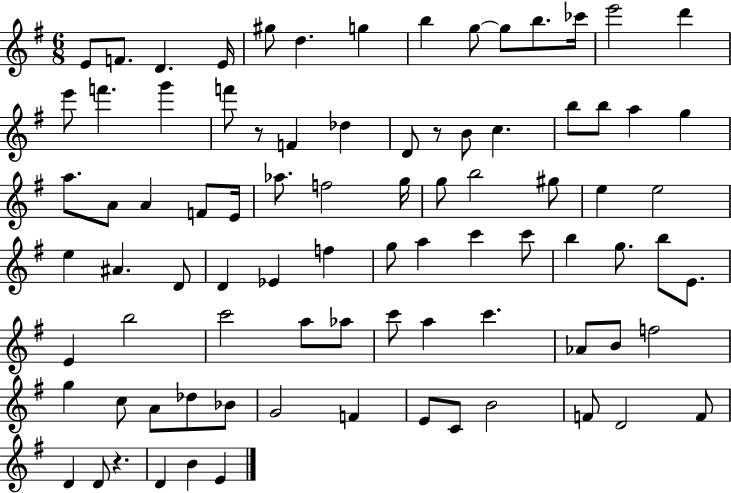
{
  \clef treble
  \numericTimeSignature
  \time 6/8
  \key g \major
  e'8 f'8. d'4. e'16 | gis''8 d''4. g''4 | b''4 g''8~ g''8 b''8. ces'''16 | e'''2 d'''4 | \break e'''8 f'''4. g'''4 | f'''8 r8 f'4 des''4 | d'8 r8 b'8 c''4. | b''8 b''8 a''4 g''4 | \break a''8. a'8 a'4 f'8 e'16 | aes''8. f''2 g''16 | g''8 b''2 gis''8 | e''4 e''2 | \break e''4 ais'4. d'8 | d'4 ees'4 f''4 | g''8 a''4 c'''4 c'''8 | b''4 g''8. b''8 e'8. | \break e'4 b''2 | c'''2 a''8 aes''8 | c'''8 a''4 c'''4. | aes'8 b'8 f''2 | \break g''4 c''8 a'8 des''8 bes'8 | g'2 f'4 | e'8 c'8 b'2 | f'8 d'2 f'8 | \break d'4 d'8 r4. | d'4 b'4 e'4 | \bar "|."
}